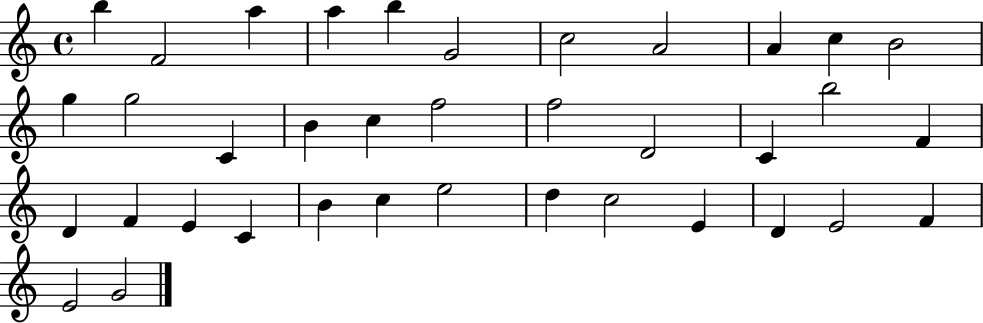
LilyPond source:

{
  \clef treble
  \time 4/4
  \defaultTimeSignature
  \key c \major
  b''4 f'2 a''4 | a''4 b''4 g'2 | c''2 a'2 | a'4 c''4 b'2 | \break g''4 g''2 c'4 | b'4 c''4 f''2 | f''2 d'2 | c'4 b''2 f'4 | \break d'4 f'4 e'4 c'4 | b'4 c''4 e''2 | d''4 c''2 e'4 | d'4 e'2 f'4 | \break e'2 g'2 | \bar "|."
}